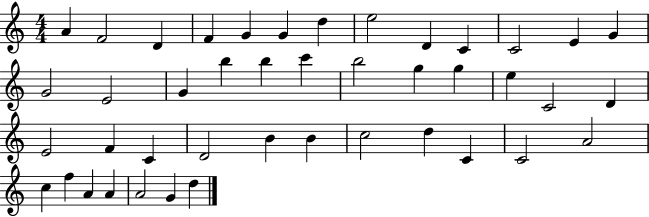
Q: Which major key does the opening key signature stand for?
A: C major